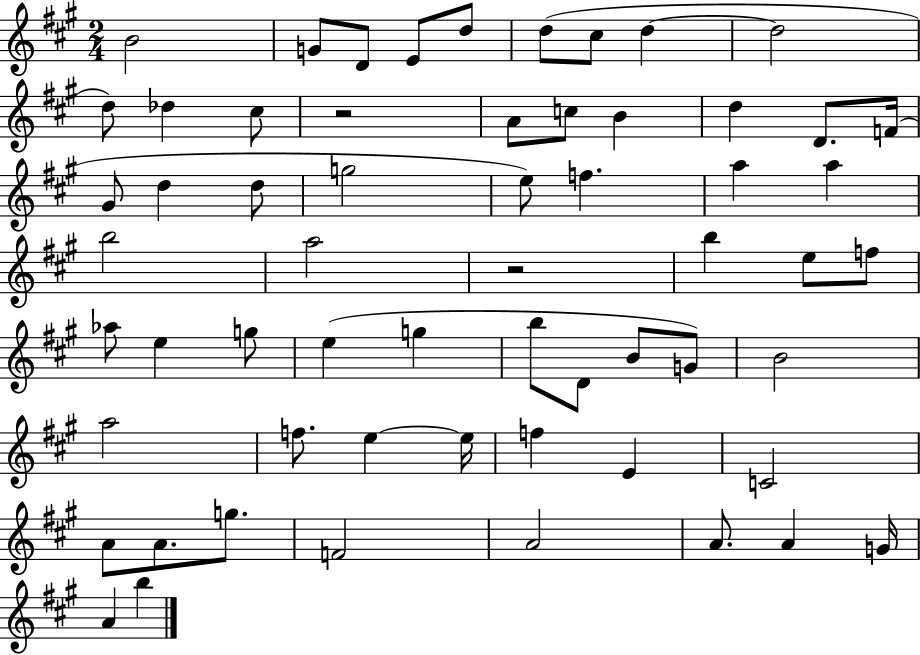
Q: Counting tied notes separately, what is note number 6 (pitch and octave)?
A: D5